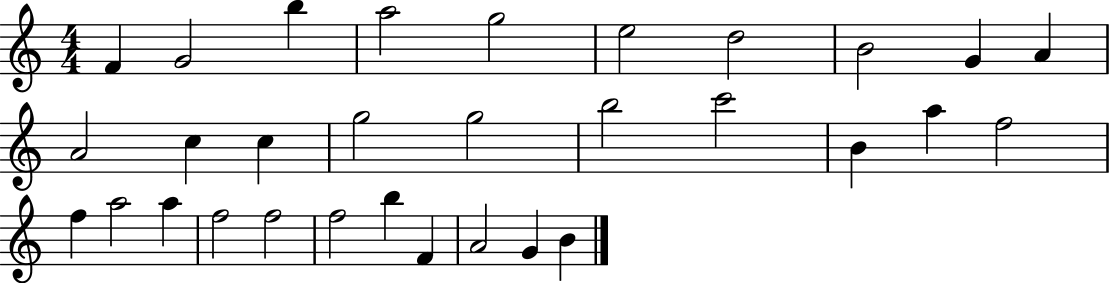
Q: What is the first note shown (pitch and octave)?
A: F4